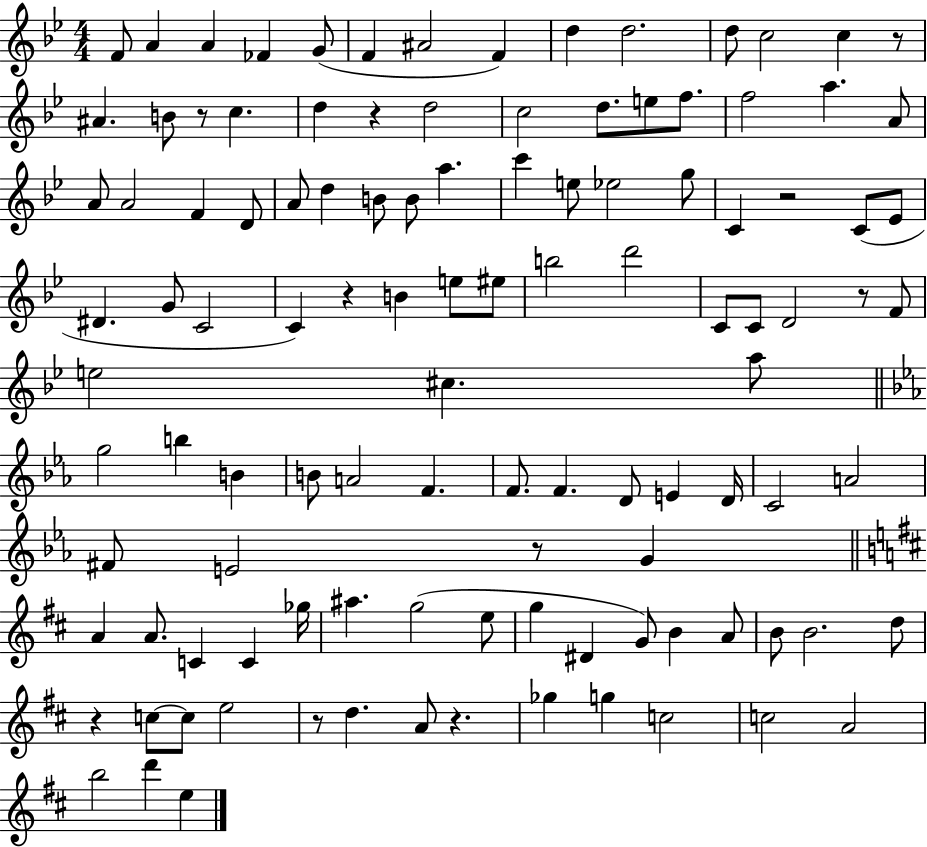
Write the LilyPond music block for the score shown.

{
  \clef treble
  \numericTimeSignature
  \time 4/4
  \key bes \major
  f'8 a'4 a'4 fes'4 g'8( | f'4 ais'2 f'4) | d''4 d''2. | d''8 c''2 c''4 r8 | \break ais'4. b'8 r8 c''4. | d''4 r4 d''2 | c''2 d''8. e''8 f''8. | f''2 a''4. a'8 | \break a'8 a'2 f'4 d'8 | a'8 d''4 b'8 b'8 a''4. | c'''4 e''8 ees''2 g''8 | c'4 r2 c'8( ees'8 | \break dis'4. g'8 c'2 | c'4) r4 b'4 e''8 eis''8 | b''2 d'''2 | c'8 c'8 d'2 r8 f'8 | \break e''2 cis''4. a''8 | \bar "||" \break \key c \minor g''2 b''4 b'4 | b'8 a'2 f'4. | f'8. f'4. d'8 e'4 d'16 | c'2 a'2 | \break fis'8 e'2 r8 g'4 | \bar "||" \break \key b \minor a'4 a'8. c'4 c'4 ges''16 | ais''4. g''2( e''8 | g''4 dis'4 g'8) b'4 a'8 | b'8 b'2. d''8 | \break r4 c''8~ c''8 e''2 | r8 d''4. a'8 r4. | ges''4 g''4 c''2 | c''2 a'2 | \break b''2 d'''4 e''4 | \bar "|."
}